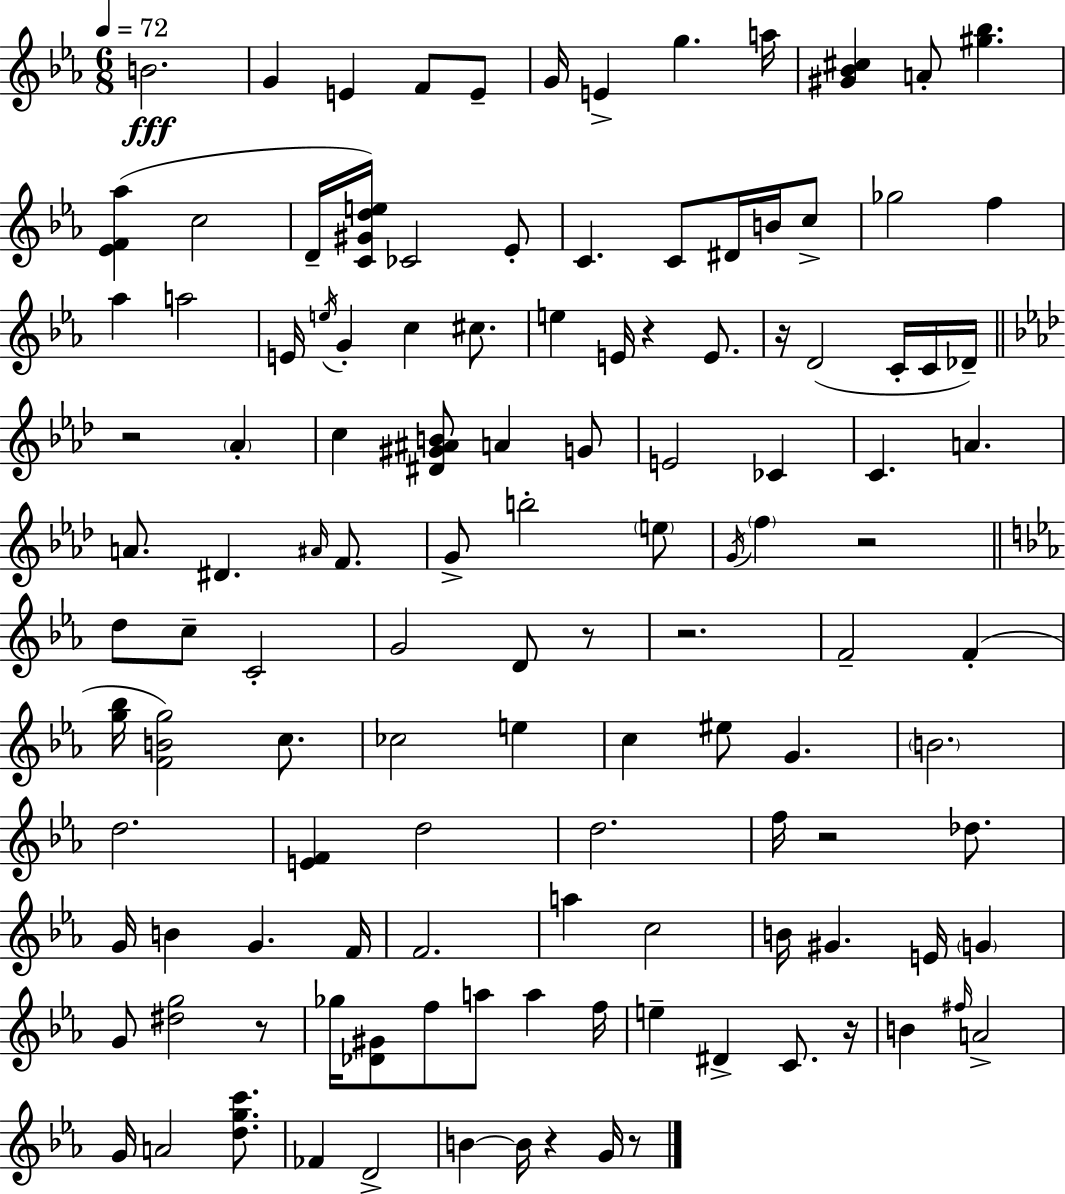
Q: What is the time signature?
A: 6/8